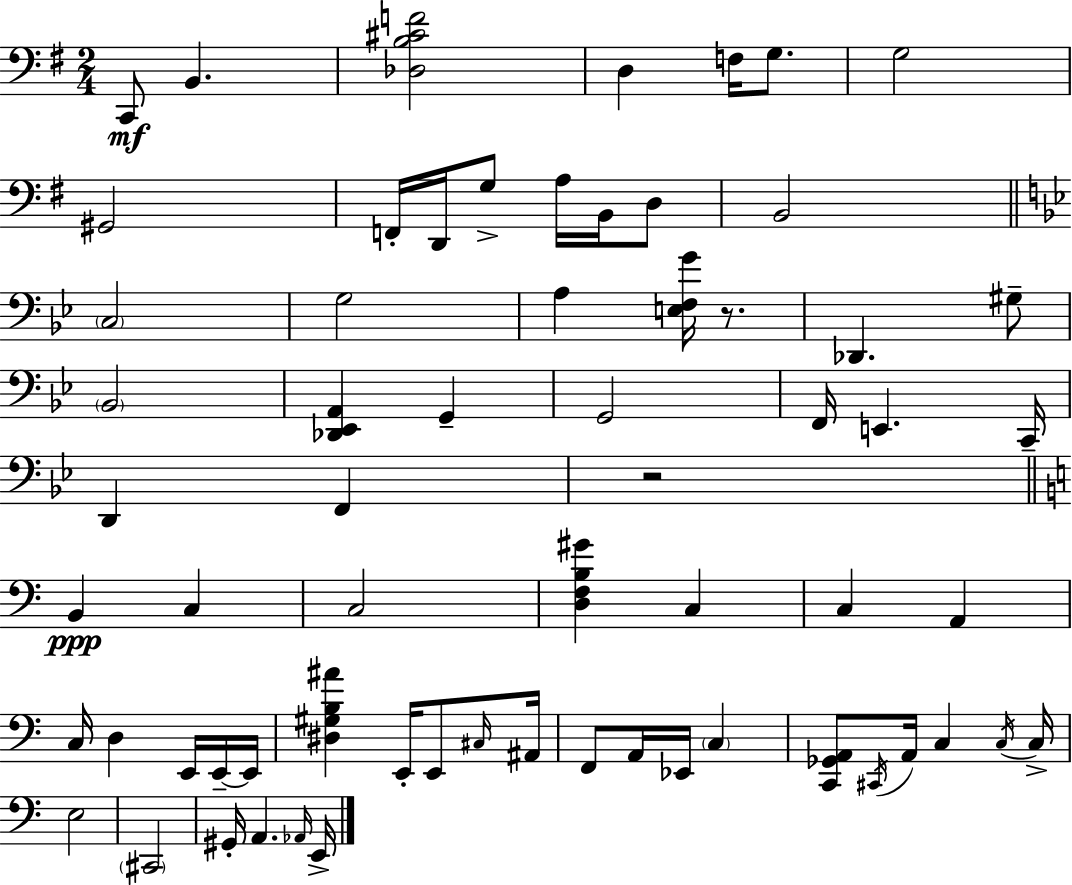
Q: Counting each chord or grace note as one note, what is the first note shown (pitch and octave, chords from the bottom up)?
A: C2